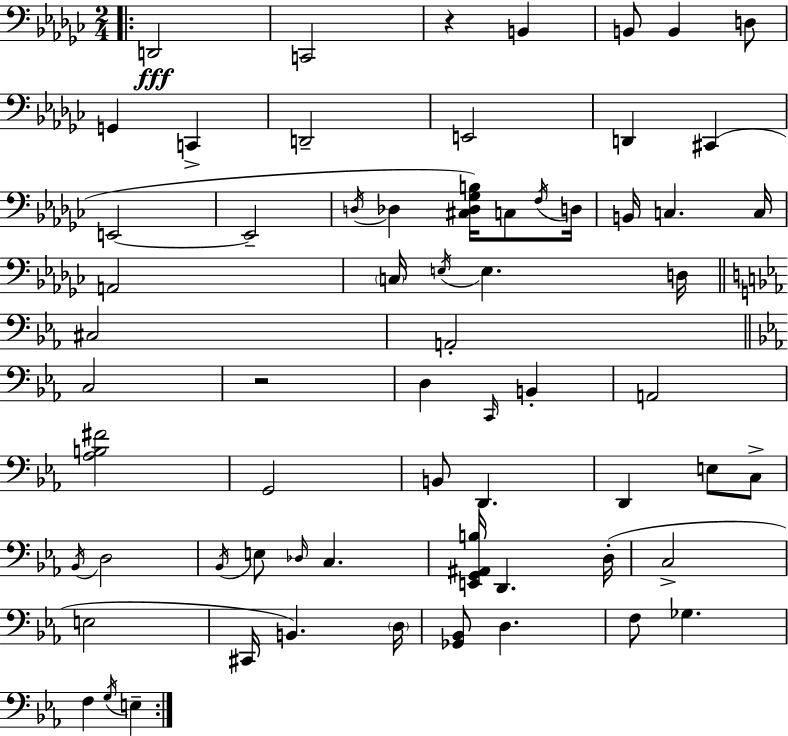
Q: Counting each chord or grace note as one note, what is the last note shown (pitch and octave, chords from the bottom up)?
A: E3